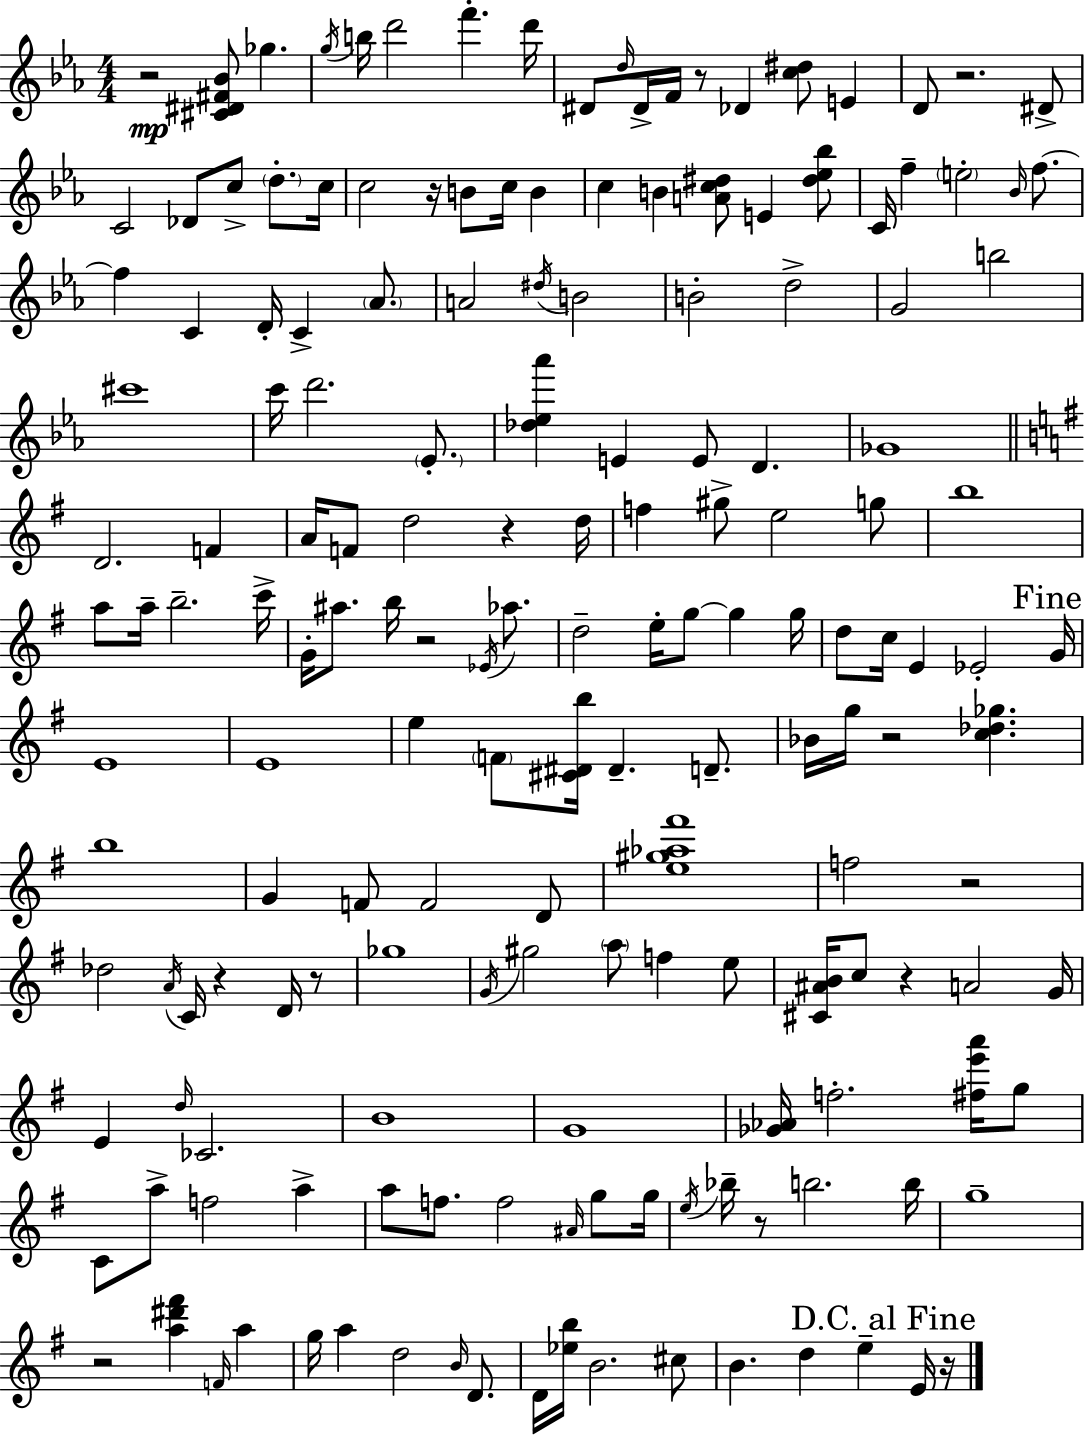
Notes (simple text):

R/h [C#4,D#4,F#4,Bb4]/e Gb5/q. {G5/s} B5/s D6/h F6/q. D6/s D#4/e {D5/s} D#4/s F4/s R/e Db4/q [C5,D#5]/e E4/q D4/e R/h. D#4/e C4/h Db4/e C5/e D5/e. C5/s C5/h R/s B4/e C5/s B4/q C5/q B4/q [A4,C5,D#5]/e E4/q [D#5,Eb5,Bb5]/e C4/s F5/q E5/h {Bb4/s} F5/e. F5/q C4/q D4/s C4/q Ab4/e. A4/h {D#5/s} B4/h B4/h D5/h G4/h B5/h C#6/w C6/s D6/h. Eb4/e. [Db5,Eb5,Ab6]/q E4/q E4/e D4/q. Gb4/w D4/h. F4/q A4/s F4/e D5/h R/q D5/s F5/q G#5/e E5/h G5/e B5/w A5/e A5/s B5/h. C6/s G4/s A#5/e. B5/s R/h {Eb4/s} Ab5/e. D5/h E5/s G5/e G5/q G5/s D5/e C5/s E4/q Eb4/h G4/s E4/w E4/w E5/q F4/e [C#4,D#4,B5]/s D#4/q. D4/e. Bb4/s G5/s R/h [C5,Db5,Gb5]/q. B5/w G4/q F4/e F4/h D4/e [E5,G#5,Ab5,F#6]/w F5/h R/h Db5/h {A4/s} C4/s R/q D4/s R/e Gb5/w {G4/s} G#5/h A5/e F5/q E5/e [C#4,A#4,B4]/s C5/e R/q A4/h G4/s E4/q {D5/s} Cb4/h. B4/w G4/w [Gb4,Ab4]/s F5/h. [F#5,E6,A6]/s G5/e C4/e A5/e F5/h A5/q A5/e F5/e. F5/h {A#4/s} G5/e G5/s {E5/s} Bb5/s R/e B5/h. B5/s G5/w R/h [A5,D#6,F#6]/q {F4/s} A5/q G5/s A5/q D5/h {B4/s} D4/e. D4/s [Eb5,B5]/s B4/h. C#5/e B4/q. D5/q E5/q E4/s R/s